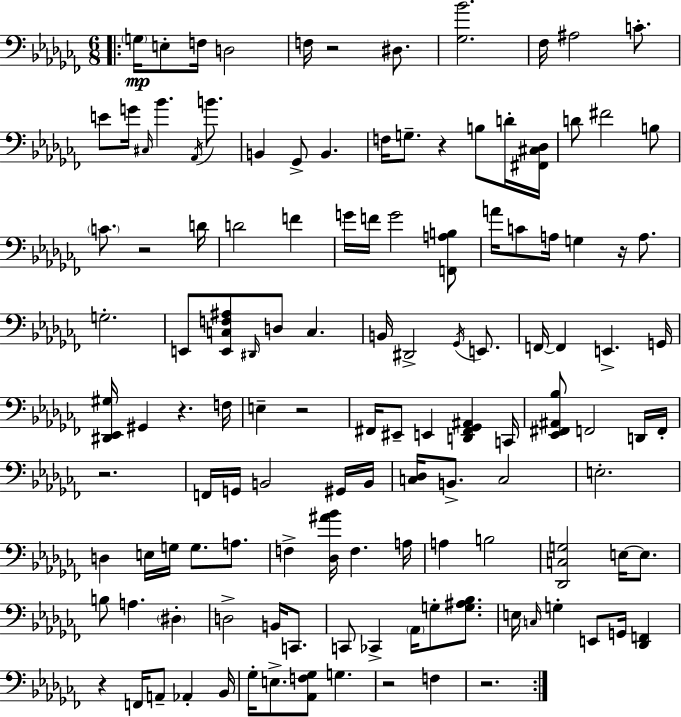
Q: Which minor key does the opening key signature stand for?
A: Ab minor